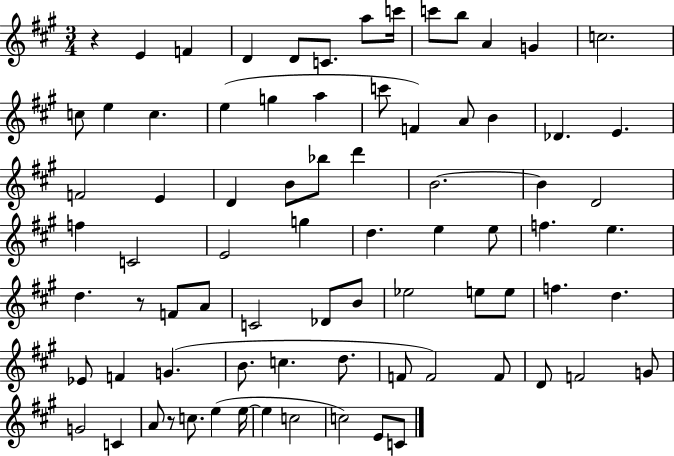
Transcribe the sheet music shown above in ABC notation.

X:1
T:
M:3/4
L:1/8
K:A
z2 E2 =F2 | D2 D =C3/2 a =c'/2 | =c' b A2 =G2 | =c6 |
=c e2 =c3 | (e2 =g2 a2 | =c' =F2) A B2 | _D3 E3 |
=F4 E2 | D2 B _b d'2 | B6- | B2 D4 |
=f2 =C4 | E4 =g2 | d3 e2 e | =f3 e3 |
d3 z =F A | =C4 _D B | _e4 =e =e | =f3 d3 |
_E =F2 (=G3 | B3/2 =c3 d3/2 | =F =F4) =F | D =F4 =G |
=G4 =C2 | A z =c3/2 (e2 e/2- | e2 =c4 | =c4) E =C |]